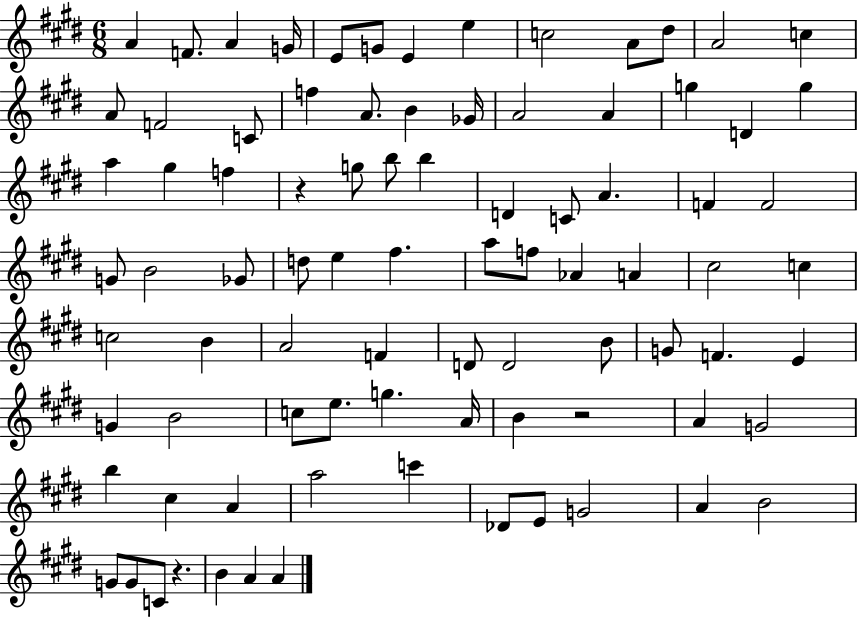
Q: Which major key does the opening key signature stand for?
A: E major